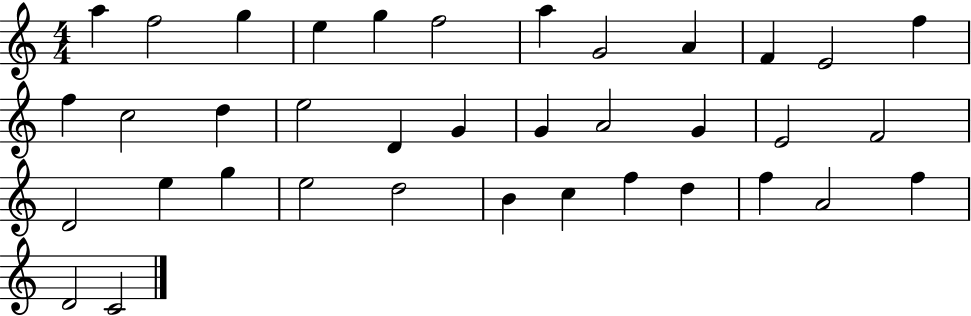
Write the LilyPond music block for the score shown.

{
  \clef treble
  \numericTimeSignature
  \time 4/4
  \key c \major
  a''4 f''2 g''4 | e''4 g''4 f''2 | a''4 g'2 a'4 | f'4 e'2 f''4 | \break f''4 c''2 d''4 | e''2 d'4 g'4 | g'4 a'2 g'4 | e'2 f'2 | \break d'2 e''4 g''4 | e''2 d''2 | b'4 c''4 f''4 d''4 | f''4 a'2 f''4 | \break d'2 c'2 | \bar "|."
}